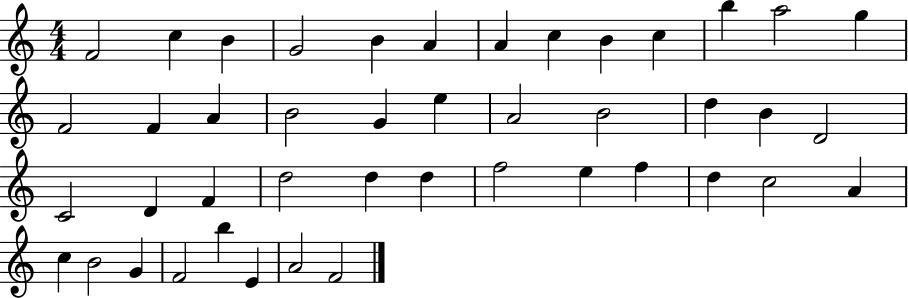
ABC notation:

X:1
T:
M:4/4
L:1/8
K:C
F4 c2 B2 | G4 B2 A2 | A2 c2 B2 c2 | b2 a4 g2 |
F4 F2 A2 | B4 G2 e2 | A4 B4 | d2 B2 D4 |
C4 D2 F2 | d4 d2 d2 | f4 e2 f2 | d2 c4 A2 |
c2 B4 G2 | F4 b2 E2 | A4 F4 |]